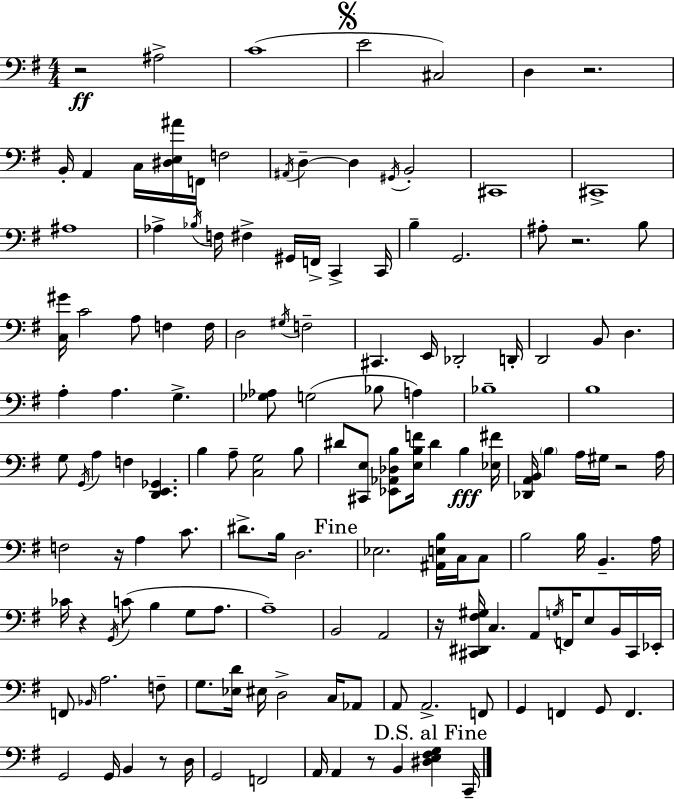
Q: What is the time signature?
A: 4/4